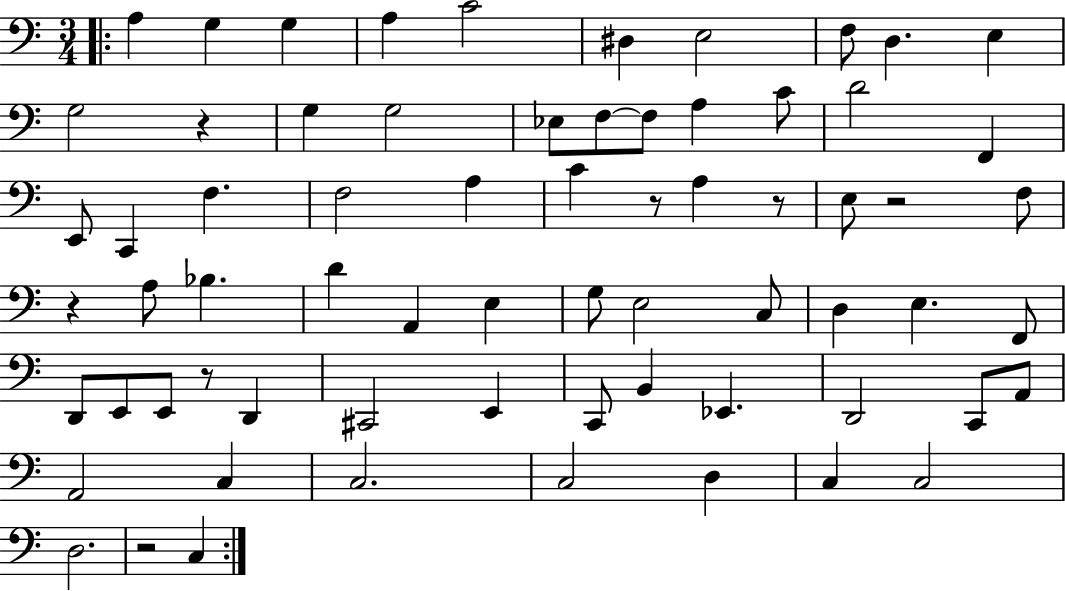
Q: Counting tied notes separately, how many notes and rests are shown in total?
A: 68